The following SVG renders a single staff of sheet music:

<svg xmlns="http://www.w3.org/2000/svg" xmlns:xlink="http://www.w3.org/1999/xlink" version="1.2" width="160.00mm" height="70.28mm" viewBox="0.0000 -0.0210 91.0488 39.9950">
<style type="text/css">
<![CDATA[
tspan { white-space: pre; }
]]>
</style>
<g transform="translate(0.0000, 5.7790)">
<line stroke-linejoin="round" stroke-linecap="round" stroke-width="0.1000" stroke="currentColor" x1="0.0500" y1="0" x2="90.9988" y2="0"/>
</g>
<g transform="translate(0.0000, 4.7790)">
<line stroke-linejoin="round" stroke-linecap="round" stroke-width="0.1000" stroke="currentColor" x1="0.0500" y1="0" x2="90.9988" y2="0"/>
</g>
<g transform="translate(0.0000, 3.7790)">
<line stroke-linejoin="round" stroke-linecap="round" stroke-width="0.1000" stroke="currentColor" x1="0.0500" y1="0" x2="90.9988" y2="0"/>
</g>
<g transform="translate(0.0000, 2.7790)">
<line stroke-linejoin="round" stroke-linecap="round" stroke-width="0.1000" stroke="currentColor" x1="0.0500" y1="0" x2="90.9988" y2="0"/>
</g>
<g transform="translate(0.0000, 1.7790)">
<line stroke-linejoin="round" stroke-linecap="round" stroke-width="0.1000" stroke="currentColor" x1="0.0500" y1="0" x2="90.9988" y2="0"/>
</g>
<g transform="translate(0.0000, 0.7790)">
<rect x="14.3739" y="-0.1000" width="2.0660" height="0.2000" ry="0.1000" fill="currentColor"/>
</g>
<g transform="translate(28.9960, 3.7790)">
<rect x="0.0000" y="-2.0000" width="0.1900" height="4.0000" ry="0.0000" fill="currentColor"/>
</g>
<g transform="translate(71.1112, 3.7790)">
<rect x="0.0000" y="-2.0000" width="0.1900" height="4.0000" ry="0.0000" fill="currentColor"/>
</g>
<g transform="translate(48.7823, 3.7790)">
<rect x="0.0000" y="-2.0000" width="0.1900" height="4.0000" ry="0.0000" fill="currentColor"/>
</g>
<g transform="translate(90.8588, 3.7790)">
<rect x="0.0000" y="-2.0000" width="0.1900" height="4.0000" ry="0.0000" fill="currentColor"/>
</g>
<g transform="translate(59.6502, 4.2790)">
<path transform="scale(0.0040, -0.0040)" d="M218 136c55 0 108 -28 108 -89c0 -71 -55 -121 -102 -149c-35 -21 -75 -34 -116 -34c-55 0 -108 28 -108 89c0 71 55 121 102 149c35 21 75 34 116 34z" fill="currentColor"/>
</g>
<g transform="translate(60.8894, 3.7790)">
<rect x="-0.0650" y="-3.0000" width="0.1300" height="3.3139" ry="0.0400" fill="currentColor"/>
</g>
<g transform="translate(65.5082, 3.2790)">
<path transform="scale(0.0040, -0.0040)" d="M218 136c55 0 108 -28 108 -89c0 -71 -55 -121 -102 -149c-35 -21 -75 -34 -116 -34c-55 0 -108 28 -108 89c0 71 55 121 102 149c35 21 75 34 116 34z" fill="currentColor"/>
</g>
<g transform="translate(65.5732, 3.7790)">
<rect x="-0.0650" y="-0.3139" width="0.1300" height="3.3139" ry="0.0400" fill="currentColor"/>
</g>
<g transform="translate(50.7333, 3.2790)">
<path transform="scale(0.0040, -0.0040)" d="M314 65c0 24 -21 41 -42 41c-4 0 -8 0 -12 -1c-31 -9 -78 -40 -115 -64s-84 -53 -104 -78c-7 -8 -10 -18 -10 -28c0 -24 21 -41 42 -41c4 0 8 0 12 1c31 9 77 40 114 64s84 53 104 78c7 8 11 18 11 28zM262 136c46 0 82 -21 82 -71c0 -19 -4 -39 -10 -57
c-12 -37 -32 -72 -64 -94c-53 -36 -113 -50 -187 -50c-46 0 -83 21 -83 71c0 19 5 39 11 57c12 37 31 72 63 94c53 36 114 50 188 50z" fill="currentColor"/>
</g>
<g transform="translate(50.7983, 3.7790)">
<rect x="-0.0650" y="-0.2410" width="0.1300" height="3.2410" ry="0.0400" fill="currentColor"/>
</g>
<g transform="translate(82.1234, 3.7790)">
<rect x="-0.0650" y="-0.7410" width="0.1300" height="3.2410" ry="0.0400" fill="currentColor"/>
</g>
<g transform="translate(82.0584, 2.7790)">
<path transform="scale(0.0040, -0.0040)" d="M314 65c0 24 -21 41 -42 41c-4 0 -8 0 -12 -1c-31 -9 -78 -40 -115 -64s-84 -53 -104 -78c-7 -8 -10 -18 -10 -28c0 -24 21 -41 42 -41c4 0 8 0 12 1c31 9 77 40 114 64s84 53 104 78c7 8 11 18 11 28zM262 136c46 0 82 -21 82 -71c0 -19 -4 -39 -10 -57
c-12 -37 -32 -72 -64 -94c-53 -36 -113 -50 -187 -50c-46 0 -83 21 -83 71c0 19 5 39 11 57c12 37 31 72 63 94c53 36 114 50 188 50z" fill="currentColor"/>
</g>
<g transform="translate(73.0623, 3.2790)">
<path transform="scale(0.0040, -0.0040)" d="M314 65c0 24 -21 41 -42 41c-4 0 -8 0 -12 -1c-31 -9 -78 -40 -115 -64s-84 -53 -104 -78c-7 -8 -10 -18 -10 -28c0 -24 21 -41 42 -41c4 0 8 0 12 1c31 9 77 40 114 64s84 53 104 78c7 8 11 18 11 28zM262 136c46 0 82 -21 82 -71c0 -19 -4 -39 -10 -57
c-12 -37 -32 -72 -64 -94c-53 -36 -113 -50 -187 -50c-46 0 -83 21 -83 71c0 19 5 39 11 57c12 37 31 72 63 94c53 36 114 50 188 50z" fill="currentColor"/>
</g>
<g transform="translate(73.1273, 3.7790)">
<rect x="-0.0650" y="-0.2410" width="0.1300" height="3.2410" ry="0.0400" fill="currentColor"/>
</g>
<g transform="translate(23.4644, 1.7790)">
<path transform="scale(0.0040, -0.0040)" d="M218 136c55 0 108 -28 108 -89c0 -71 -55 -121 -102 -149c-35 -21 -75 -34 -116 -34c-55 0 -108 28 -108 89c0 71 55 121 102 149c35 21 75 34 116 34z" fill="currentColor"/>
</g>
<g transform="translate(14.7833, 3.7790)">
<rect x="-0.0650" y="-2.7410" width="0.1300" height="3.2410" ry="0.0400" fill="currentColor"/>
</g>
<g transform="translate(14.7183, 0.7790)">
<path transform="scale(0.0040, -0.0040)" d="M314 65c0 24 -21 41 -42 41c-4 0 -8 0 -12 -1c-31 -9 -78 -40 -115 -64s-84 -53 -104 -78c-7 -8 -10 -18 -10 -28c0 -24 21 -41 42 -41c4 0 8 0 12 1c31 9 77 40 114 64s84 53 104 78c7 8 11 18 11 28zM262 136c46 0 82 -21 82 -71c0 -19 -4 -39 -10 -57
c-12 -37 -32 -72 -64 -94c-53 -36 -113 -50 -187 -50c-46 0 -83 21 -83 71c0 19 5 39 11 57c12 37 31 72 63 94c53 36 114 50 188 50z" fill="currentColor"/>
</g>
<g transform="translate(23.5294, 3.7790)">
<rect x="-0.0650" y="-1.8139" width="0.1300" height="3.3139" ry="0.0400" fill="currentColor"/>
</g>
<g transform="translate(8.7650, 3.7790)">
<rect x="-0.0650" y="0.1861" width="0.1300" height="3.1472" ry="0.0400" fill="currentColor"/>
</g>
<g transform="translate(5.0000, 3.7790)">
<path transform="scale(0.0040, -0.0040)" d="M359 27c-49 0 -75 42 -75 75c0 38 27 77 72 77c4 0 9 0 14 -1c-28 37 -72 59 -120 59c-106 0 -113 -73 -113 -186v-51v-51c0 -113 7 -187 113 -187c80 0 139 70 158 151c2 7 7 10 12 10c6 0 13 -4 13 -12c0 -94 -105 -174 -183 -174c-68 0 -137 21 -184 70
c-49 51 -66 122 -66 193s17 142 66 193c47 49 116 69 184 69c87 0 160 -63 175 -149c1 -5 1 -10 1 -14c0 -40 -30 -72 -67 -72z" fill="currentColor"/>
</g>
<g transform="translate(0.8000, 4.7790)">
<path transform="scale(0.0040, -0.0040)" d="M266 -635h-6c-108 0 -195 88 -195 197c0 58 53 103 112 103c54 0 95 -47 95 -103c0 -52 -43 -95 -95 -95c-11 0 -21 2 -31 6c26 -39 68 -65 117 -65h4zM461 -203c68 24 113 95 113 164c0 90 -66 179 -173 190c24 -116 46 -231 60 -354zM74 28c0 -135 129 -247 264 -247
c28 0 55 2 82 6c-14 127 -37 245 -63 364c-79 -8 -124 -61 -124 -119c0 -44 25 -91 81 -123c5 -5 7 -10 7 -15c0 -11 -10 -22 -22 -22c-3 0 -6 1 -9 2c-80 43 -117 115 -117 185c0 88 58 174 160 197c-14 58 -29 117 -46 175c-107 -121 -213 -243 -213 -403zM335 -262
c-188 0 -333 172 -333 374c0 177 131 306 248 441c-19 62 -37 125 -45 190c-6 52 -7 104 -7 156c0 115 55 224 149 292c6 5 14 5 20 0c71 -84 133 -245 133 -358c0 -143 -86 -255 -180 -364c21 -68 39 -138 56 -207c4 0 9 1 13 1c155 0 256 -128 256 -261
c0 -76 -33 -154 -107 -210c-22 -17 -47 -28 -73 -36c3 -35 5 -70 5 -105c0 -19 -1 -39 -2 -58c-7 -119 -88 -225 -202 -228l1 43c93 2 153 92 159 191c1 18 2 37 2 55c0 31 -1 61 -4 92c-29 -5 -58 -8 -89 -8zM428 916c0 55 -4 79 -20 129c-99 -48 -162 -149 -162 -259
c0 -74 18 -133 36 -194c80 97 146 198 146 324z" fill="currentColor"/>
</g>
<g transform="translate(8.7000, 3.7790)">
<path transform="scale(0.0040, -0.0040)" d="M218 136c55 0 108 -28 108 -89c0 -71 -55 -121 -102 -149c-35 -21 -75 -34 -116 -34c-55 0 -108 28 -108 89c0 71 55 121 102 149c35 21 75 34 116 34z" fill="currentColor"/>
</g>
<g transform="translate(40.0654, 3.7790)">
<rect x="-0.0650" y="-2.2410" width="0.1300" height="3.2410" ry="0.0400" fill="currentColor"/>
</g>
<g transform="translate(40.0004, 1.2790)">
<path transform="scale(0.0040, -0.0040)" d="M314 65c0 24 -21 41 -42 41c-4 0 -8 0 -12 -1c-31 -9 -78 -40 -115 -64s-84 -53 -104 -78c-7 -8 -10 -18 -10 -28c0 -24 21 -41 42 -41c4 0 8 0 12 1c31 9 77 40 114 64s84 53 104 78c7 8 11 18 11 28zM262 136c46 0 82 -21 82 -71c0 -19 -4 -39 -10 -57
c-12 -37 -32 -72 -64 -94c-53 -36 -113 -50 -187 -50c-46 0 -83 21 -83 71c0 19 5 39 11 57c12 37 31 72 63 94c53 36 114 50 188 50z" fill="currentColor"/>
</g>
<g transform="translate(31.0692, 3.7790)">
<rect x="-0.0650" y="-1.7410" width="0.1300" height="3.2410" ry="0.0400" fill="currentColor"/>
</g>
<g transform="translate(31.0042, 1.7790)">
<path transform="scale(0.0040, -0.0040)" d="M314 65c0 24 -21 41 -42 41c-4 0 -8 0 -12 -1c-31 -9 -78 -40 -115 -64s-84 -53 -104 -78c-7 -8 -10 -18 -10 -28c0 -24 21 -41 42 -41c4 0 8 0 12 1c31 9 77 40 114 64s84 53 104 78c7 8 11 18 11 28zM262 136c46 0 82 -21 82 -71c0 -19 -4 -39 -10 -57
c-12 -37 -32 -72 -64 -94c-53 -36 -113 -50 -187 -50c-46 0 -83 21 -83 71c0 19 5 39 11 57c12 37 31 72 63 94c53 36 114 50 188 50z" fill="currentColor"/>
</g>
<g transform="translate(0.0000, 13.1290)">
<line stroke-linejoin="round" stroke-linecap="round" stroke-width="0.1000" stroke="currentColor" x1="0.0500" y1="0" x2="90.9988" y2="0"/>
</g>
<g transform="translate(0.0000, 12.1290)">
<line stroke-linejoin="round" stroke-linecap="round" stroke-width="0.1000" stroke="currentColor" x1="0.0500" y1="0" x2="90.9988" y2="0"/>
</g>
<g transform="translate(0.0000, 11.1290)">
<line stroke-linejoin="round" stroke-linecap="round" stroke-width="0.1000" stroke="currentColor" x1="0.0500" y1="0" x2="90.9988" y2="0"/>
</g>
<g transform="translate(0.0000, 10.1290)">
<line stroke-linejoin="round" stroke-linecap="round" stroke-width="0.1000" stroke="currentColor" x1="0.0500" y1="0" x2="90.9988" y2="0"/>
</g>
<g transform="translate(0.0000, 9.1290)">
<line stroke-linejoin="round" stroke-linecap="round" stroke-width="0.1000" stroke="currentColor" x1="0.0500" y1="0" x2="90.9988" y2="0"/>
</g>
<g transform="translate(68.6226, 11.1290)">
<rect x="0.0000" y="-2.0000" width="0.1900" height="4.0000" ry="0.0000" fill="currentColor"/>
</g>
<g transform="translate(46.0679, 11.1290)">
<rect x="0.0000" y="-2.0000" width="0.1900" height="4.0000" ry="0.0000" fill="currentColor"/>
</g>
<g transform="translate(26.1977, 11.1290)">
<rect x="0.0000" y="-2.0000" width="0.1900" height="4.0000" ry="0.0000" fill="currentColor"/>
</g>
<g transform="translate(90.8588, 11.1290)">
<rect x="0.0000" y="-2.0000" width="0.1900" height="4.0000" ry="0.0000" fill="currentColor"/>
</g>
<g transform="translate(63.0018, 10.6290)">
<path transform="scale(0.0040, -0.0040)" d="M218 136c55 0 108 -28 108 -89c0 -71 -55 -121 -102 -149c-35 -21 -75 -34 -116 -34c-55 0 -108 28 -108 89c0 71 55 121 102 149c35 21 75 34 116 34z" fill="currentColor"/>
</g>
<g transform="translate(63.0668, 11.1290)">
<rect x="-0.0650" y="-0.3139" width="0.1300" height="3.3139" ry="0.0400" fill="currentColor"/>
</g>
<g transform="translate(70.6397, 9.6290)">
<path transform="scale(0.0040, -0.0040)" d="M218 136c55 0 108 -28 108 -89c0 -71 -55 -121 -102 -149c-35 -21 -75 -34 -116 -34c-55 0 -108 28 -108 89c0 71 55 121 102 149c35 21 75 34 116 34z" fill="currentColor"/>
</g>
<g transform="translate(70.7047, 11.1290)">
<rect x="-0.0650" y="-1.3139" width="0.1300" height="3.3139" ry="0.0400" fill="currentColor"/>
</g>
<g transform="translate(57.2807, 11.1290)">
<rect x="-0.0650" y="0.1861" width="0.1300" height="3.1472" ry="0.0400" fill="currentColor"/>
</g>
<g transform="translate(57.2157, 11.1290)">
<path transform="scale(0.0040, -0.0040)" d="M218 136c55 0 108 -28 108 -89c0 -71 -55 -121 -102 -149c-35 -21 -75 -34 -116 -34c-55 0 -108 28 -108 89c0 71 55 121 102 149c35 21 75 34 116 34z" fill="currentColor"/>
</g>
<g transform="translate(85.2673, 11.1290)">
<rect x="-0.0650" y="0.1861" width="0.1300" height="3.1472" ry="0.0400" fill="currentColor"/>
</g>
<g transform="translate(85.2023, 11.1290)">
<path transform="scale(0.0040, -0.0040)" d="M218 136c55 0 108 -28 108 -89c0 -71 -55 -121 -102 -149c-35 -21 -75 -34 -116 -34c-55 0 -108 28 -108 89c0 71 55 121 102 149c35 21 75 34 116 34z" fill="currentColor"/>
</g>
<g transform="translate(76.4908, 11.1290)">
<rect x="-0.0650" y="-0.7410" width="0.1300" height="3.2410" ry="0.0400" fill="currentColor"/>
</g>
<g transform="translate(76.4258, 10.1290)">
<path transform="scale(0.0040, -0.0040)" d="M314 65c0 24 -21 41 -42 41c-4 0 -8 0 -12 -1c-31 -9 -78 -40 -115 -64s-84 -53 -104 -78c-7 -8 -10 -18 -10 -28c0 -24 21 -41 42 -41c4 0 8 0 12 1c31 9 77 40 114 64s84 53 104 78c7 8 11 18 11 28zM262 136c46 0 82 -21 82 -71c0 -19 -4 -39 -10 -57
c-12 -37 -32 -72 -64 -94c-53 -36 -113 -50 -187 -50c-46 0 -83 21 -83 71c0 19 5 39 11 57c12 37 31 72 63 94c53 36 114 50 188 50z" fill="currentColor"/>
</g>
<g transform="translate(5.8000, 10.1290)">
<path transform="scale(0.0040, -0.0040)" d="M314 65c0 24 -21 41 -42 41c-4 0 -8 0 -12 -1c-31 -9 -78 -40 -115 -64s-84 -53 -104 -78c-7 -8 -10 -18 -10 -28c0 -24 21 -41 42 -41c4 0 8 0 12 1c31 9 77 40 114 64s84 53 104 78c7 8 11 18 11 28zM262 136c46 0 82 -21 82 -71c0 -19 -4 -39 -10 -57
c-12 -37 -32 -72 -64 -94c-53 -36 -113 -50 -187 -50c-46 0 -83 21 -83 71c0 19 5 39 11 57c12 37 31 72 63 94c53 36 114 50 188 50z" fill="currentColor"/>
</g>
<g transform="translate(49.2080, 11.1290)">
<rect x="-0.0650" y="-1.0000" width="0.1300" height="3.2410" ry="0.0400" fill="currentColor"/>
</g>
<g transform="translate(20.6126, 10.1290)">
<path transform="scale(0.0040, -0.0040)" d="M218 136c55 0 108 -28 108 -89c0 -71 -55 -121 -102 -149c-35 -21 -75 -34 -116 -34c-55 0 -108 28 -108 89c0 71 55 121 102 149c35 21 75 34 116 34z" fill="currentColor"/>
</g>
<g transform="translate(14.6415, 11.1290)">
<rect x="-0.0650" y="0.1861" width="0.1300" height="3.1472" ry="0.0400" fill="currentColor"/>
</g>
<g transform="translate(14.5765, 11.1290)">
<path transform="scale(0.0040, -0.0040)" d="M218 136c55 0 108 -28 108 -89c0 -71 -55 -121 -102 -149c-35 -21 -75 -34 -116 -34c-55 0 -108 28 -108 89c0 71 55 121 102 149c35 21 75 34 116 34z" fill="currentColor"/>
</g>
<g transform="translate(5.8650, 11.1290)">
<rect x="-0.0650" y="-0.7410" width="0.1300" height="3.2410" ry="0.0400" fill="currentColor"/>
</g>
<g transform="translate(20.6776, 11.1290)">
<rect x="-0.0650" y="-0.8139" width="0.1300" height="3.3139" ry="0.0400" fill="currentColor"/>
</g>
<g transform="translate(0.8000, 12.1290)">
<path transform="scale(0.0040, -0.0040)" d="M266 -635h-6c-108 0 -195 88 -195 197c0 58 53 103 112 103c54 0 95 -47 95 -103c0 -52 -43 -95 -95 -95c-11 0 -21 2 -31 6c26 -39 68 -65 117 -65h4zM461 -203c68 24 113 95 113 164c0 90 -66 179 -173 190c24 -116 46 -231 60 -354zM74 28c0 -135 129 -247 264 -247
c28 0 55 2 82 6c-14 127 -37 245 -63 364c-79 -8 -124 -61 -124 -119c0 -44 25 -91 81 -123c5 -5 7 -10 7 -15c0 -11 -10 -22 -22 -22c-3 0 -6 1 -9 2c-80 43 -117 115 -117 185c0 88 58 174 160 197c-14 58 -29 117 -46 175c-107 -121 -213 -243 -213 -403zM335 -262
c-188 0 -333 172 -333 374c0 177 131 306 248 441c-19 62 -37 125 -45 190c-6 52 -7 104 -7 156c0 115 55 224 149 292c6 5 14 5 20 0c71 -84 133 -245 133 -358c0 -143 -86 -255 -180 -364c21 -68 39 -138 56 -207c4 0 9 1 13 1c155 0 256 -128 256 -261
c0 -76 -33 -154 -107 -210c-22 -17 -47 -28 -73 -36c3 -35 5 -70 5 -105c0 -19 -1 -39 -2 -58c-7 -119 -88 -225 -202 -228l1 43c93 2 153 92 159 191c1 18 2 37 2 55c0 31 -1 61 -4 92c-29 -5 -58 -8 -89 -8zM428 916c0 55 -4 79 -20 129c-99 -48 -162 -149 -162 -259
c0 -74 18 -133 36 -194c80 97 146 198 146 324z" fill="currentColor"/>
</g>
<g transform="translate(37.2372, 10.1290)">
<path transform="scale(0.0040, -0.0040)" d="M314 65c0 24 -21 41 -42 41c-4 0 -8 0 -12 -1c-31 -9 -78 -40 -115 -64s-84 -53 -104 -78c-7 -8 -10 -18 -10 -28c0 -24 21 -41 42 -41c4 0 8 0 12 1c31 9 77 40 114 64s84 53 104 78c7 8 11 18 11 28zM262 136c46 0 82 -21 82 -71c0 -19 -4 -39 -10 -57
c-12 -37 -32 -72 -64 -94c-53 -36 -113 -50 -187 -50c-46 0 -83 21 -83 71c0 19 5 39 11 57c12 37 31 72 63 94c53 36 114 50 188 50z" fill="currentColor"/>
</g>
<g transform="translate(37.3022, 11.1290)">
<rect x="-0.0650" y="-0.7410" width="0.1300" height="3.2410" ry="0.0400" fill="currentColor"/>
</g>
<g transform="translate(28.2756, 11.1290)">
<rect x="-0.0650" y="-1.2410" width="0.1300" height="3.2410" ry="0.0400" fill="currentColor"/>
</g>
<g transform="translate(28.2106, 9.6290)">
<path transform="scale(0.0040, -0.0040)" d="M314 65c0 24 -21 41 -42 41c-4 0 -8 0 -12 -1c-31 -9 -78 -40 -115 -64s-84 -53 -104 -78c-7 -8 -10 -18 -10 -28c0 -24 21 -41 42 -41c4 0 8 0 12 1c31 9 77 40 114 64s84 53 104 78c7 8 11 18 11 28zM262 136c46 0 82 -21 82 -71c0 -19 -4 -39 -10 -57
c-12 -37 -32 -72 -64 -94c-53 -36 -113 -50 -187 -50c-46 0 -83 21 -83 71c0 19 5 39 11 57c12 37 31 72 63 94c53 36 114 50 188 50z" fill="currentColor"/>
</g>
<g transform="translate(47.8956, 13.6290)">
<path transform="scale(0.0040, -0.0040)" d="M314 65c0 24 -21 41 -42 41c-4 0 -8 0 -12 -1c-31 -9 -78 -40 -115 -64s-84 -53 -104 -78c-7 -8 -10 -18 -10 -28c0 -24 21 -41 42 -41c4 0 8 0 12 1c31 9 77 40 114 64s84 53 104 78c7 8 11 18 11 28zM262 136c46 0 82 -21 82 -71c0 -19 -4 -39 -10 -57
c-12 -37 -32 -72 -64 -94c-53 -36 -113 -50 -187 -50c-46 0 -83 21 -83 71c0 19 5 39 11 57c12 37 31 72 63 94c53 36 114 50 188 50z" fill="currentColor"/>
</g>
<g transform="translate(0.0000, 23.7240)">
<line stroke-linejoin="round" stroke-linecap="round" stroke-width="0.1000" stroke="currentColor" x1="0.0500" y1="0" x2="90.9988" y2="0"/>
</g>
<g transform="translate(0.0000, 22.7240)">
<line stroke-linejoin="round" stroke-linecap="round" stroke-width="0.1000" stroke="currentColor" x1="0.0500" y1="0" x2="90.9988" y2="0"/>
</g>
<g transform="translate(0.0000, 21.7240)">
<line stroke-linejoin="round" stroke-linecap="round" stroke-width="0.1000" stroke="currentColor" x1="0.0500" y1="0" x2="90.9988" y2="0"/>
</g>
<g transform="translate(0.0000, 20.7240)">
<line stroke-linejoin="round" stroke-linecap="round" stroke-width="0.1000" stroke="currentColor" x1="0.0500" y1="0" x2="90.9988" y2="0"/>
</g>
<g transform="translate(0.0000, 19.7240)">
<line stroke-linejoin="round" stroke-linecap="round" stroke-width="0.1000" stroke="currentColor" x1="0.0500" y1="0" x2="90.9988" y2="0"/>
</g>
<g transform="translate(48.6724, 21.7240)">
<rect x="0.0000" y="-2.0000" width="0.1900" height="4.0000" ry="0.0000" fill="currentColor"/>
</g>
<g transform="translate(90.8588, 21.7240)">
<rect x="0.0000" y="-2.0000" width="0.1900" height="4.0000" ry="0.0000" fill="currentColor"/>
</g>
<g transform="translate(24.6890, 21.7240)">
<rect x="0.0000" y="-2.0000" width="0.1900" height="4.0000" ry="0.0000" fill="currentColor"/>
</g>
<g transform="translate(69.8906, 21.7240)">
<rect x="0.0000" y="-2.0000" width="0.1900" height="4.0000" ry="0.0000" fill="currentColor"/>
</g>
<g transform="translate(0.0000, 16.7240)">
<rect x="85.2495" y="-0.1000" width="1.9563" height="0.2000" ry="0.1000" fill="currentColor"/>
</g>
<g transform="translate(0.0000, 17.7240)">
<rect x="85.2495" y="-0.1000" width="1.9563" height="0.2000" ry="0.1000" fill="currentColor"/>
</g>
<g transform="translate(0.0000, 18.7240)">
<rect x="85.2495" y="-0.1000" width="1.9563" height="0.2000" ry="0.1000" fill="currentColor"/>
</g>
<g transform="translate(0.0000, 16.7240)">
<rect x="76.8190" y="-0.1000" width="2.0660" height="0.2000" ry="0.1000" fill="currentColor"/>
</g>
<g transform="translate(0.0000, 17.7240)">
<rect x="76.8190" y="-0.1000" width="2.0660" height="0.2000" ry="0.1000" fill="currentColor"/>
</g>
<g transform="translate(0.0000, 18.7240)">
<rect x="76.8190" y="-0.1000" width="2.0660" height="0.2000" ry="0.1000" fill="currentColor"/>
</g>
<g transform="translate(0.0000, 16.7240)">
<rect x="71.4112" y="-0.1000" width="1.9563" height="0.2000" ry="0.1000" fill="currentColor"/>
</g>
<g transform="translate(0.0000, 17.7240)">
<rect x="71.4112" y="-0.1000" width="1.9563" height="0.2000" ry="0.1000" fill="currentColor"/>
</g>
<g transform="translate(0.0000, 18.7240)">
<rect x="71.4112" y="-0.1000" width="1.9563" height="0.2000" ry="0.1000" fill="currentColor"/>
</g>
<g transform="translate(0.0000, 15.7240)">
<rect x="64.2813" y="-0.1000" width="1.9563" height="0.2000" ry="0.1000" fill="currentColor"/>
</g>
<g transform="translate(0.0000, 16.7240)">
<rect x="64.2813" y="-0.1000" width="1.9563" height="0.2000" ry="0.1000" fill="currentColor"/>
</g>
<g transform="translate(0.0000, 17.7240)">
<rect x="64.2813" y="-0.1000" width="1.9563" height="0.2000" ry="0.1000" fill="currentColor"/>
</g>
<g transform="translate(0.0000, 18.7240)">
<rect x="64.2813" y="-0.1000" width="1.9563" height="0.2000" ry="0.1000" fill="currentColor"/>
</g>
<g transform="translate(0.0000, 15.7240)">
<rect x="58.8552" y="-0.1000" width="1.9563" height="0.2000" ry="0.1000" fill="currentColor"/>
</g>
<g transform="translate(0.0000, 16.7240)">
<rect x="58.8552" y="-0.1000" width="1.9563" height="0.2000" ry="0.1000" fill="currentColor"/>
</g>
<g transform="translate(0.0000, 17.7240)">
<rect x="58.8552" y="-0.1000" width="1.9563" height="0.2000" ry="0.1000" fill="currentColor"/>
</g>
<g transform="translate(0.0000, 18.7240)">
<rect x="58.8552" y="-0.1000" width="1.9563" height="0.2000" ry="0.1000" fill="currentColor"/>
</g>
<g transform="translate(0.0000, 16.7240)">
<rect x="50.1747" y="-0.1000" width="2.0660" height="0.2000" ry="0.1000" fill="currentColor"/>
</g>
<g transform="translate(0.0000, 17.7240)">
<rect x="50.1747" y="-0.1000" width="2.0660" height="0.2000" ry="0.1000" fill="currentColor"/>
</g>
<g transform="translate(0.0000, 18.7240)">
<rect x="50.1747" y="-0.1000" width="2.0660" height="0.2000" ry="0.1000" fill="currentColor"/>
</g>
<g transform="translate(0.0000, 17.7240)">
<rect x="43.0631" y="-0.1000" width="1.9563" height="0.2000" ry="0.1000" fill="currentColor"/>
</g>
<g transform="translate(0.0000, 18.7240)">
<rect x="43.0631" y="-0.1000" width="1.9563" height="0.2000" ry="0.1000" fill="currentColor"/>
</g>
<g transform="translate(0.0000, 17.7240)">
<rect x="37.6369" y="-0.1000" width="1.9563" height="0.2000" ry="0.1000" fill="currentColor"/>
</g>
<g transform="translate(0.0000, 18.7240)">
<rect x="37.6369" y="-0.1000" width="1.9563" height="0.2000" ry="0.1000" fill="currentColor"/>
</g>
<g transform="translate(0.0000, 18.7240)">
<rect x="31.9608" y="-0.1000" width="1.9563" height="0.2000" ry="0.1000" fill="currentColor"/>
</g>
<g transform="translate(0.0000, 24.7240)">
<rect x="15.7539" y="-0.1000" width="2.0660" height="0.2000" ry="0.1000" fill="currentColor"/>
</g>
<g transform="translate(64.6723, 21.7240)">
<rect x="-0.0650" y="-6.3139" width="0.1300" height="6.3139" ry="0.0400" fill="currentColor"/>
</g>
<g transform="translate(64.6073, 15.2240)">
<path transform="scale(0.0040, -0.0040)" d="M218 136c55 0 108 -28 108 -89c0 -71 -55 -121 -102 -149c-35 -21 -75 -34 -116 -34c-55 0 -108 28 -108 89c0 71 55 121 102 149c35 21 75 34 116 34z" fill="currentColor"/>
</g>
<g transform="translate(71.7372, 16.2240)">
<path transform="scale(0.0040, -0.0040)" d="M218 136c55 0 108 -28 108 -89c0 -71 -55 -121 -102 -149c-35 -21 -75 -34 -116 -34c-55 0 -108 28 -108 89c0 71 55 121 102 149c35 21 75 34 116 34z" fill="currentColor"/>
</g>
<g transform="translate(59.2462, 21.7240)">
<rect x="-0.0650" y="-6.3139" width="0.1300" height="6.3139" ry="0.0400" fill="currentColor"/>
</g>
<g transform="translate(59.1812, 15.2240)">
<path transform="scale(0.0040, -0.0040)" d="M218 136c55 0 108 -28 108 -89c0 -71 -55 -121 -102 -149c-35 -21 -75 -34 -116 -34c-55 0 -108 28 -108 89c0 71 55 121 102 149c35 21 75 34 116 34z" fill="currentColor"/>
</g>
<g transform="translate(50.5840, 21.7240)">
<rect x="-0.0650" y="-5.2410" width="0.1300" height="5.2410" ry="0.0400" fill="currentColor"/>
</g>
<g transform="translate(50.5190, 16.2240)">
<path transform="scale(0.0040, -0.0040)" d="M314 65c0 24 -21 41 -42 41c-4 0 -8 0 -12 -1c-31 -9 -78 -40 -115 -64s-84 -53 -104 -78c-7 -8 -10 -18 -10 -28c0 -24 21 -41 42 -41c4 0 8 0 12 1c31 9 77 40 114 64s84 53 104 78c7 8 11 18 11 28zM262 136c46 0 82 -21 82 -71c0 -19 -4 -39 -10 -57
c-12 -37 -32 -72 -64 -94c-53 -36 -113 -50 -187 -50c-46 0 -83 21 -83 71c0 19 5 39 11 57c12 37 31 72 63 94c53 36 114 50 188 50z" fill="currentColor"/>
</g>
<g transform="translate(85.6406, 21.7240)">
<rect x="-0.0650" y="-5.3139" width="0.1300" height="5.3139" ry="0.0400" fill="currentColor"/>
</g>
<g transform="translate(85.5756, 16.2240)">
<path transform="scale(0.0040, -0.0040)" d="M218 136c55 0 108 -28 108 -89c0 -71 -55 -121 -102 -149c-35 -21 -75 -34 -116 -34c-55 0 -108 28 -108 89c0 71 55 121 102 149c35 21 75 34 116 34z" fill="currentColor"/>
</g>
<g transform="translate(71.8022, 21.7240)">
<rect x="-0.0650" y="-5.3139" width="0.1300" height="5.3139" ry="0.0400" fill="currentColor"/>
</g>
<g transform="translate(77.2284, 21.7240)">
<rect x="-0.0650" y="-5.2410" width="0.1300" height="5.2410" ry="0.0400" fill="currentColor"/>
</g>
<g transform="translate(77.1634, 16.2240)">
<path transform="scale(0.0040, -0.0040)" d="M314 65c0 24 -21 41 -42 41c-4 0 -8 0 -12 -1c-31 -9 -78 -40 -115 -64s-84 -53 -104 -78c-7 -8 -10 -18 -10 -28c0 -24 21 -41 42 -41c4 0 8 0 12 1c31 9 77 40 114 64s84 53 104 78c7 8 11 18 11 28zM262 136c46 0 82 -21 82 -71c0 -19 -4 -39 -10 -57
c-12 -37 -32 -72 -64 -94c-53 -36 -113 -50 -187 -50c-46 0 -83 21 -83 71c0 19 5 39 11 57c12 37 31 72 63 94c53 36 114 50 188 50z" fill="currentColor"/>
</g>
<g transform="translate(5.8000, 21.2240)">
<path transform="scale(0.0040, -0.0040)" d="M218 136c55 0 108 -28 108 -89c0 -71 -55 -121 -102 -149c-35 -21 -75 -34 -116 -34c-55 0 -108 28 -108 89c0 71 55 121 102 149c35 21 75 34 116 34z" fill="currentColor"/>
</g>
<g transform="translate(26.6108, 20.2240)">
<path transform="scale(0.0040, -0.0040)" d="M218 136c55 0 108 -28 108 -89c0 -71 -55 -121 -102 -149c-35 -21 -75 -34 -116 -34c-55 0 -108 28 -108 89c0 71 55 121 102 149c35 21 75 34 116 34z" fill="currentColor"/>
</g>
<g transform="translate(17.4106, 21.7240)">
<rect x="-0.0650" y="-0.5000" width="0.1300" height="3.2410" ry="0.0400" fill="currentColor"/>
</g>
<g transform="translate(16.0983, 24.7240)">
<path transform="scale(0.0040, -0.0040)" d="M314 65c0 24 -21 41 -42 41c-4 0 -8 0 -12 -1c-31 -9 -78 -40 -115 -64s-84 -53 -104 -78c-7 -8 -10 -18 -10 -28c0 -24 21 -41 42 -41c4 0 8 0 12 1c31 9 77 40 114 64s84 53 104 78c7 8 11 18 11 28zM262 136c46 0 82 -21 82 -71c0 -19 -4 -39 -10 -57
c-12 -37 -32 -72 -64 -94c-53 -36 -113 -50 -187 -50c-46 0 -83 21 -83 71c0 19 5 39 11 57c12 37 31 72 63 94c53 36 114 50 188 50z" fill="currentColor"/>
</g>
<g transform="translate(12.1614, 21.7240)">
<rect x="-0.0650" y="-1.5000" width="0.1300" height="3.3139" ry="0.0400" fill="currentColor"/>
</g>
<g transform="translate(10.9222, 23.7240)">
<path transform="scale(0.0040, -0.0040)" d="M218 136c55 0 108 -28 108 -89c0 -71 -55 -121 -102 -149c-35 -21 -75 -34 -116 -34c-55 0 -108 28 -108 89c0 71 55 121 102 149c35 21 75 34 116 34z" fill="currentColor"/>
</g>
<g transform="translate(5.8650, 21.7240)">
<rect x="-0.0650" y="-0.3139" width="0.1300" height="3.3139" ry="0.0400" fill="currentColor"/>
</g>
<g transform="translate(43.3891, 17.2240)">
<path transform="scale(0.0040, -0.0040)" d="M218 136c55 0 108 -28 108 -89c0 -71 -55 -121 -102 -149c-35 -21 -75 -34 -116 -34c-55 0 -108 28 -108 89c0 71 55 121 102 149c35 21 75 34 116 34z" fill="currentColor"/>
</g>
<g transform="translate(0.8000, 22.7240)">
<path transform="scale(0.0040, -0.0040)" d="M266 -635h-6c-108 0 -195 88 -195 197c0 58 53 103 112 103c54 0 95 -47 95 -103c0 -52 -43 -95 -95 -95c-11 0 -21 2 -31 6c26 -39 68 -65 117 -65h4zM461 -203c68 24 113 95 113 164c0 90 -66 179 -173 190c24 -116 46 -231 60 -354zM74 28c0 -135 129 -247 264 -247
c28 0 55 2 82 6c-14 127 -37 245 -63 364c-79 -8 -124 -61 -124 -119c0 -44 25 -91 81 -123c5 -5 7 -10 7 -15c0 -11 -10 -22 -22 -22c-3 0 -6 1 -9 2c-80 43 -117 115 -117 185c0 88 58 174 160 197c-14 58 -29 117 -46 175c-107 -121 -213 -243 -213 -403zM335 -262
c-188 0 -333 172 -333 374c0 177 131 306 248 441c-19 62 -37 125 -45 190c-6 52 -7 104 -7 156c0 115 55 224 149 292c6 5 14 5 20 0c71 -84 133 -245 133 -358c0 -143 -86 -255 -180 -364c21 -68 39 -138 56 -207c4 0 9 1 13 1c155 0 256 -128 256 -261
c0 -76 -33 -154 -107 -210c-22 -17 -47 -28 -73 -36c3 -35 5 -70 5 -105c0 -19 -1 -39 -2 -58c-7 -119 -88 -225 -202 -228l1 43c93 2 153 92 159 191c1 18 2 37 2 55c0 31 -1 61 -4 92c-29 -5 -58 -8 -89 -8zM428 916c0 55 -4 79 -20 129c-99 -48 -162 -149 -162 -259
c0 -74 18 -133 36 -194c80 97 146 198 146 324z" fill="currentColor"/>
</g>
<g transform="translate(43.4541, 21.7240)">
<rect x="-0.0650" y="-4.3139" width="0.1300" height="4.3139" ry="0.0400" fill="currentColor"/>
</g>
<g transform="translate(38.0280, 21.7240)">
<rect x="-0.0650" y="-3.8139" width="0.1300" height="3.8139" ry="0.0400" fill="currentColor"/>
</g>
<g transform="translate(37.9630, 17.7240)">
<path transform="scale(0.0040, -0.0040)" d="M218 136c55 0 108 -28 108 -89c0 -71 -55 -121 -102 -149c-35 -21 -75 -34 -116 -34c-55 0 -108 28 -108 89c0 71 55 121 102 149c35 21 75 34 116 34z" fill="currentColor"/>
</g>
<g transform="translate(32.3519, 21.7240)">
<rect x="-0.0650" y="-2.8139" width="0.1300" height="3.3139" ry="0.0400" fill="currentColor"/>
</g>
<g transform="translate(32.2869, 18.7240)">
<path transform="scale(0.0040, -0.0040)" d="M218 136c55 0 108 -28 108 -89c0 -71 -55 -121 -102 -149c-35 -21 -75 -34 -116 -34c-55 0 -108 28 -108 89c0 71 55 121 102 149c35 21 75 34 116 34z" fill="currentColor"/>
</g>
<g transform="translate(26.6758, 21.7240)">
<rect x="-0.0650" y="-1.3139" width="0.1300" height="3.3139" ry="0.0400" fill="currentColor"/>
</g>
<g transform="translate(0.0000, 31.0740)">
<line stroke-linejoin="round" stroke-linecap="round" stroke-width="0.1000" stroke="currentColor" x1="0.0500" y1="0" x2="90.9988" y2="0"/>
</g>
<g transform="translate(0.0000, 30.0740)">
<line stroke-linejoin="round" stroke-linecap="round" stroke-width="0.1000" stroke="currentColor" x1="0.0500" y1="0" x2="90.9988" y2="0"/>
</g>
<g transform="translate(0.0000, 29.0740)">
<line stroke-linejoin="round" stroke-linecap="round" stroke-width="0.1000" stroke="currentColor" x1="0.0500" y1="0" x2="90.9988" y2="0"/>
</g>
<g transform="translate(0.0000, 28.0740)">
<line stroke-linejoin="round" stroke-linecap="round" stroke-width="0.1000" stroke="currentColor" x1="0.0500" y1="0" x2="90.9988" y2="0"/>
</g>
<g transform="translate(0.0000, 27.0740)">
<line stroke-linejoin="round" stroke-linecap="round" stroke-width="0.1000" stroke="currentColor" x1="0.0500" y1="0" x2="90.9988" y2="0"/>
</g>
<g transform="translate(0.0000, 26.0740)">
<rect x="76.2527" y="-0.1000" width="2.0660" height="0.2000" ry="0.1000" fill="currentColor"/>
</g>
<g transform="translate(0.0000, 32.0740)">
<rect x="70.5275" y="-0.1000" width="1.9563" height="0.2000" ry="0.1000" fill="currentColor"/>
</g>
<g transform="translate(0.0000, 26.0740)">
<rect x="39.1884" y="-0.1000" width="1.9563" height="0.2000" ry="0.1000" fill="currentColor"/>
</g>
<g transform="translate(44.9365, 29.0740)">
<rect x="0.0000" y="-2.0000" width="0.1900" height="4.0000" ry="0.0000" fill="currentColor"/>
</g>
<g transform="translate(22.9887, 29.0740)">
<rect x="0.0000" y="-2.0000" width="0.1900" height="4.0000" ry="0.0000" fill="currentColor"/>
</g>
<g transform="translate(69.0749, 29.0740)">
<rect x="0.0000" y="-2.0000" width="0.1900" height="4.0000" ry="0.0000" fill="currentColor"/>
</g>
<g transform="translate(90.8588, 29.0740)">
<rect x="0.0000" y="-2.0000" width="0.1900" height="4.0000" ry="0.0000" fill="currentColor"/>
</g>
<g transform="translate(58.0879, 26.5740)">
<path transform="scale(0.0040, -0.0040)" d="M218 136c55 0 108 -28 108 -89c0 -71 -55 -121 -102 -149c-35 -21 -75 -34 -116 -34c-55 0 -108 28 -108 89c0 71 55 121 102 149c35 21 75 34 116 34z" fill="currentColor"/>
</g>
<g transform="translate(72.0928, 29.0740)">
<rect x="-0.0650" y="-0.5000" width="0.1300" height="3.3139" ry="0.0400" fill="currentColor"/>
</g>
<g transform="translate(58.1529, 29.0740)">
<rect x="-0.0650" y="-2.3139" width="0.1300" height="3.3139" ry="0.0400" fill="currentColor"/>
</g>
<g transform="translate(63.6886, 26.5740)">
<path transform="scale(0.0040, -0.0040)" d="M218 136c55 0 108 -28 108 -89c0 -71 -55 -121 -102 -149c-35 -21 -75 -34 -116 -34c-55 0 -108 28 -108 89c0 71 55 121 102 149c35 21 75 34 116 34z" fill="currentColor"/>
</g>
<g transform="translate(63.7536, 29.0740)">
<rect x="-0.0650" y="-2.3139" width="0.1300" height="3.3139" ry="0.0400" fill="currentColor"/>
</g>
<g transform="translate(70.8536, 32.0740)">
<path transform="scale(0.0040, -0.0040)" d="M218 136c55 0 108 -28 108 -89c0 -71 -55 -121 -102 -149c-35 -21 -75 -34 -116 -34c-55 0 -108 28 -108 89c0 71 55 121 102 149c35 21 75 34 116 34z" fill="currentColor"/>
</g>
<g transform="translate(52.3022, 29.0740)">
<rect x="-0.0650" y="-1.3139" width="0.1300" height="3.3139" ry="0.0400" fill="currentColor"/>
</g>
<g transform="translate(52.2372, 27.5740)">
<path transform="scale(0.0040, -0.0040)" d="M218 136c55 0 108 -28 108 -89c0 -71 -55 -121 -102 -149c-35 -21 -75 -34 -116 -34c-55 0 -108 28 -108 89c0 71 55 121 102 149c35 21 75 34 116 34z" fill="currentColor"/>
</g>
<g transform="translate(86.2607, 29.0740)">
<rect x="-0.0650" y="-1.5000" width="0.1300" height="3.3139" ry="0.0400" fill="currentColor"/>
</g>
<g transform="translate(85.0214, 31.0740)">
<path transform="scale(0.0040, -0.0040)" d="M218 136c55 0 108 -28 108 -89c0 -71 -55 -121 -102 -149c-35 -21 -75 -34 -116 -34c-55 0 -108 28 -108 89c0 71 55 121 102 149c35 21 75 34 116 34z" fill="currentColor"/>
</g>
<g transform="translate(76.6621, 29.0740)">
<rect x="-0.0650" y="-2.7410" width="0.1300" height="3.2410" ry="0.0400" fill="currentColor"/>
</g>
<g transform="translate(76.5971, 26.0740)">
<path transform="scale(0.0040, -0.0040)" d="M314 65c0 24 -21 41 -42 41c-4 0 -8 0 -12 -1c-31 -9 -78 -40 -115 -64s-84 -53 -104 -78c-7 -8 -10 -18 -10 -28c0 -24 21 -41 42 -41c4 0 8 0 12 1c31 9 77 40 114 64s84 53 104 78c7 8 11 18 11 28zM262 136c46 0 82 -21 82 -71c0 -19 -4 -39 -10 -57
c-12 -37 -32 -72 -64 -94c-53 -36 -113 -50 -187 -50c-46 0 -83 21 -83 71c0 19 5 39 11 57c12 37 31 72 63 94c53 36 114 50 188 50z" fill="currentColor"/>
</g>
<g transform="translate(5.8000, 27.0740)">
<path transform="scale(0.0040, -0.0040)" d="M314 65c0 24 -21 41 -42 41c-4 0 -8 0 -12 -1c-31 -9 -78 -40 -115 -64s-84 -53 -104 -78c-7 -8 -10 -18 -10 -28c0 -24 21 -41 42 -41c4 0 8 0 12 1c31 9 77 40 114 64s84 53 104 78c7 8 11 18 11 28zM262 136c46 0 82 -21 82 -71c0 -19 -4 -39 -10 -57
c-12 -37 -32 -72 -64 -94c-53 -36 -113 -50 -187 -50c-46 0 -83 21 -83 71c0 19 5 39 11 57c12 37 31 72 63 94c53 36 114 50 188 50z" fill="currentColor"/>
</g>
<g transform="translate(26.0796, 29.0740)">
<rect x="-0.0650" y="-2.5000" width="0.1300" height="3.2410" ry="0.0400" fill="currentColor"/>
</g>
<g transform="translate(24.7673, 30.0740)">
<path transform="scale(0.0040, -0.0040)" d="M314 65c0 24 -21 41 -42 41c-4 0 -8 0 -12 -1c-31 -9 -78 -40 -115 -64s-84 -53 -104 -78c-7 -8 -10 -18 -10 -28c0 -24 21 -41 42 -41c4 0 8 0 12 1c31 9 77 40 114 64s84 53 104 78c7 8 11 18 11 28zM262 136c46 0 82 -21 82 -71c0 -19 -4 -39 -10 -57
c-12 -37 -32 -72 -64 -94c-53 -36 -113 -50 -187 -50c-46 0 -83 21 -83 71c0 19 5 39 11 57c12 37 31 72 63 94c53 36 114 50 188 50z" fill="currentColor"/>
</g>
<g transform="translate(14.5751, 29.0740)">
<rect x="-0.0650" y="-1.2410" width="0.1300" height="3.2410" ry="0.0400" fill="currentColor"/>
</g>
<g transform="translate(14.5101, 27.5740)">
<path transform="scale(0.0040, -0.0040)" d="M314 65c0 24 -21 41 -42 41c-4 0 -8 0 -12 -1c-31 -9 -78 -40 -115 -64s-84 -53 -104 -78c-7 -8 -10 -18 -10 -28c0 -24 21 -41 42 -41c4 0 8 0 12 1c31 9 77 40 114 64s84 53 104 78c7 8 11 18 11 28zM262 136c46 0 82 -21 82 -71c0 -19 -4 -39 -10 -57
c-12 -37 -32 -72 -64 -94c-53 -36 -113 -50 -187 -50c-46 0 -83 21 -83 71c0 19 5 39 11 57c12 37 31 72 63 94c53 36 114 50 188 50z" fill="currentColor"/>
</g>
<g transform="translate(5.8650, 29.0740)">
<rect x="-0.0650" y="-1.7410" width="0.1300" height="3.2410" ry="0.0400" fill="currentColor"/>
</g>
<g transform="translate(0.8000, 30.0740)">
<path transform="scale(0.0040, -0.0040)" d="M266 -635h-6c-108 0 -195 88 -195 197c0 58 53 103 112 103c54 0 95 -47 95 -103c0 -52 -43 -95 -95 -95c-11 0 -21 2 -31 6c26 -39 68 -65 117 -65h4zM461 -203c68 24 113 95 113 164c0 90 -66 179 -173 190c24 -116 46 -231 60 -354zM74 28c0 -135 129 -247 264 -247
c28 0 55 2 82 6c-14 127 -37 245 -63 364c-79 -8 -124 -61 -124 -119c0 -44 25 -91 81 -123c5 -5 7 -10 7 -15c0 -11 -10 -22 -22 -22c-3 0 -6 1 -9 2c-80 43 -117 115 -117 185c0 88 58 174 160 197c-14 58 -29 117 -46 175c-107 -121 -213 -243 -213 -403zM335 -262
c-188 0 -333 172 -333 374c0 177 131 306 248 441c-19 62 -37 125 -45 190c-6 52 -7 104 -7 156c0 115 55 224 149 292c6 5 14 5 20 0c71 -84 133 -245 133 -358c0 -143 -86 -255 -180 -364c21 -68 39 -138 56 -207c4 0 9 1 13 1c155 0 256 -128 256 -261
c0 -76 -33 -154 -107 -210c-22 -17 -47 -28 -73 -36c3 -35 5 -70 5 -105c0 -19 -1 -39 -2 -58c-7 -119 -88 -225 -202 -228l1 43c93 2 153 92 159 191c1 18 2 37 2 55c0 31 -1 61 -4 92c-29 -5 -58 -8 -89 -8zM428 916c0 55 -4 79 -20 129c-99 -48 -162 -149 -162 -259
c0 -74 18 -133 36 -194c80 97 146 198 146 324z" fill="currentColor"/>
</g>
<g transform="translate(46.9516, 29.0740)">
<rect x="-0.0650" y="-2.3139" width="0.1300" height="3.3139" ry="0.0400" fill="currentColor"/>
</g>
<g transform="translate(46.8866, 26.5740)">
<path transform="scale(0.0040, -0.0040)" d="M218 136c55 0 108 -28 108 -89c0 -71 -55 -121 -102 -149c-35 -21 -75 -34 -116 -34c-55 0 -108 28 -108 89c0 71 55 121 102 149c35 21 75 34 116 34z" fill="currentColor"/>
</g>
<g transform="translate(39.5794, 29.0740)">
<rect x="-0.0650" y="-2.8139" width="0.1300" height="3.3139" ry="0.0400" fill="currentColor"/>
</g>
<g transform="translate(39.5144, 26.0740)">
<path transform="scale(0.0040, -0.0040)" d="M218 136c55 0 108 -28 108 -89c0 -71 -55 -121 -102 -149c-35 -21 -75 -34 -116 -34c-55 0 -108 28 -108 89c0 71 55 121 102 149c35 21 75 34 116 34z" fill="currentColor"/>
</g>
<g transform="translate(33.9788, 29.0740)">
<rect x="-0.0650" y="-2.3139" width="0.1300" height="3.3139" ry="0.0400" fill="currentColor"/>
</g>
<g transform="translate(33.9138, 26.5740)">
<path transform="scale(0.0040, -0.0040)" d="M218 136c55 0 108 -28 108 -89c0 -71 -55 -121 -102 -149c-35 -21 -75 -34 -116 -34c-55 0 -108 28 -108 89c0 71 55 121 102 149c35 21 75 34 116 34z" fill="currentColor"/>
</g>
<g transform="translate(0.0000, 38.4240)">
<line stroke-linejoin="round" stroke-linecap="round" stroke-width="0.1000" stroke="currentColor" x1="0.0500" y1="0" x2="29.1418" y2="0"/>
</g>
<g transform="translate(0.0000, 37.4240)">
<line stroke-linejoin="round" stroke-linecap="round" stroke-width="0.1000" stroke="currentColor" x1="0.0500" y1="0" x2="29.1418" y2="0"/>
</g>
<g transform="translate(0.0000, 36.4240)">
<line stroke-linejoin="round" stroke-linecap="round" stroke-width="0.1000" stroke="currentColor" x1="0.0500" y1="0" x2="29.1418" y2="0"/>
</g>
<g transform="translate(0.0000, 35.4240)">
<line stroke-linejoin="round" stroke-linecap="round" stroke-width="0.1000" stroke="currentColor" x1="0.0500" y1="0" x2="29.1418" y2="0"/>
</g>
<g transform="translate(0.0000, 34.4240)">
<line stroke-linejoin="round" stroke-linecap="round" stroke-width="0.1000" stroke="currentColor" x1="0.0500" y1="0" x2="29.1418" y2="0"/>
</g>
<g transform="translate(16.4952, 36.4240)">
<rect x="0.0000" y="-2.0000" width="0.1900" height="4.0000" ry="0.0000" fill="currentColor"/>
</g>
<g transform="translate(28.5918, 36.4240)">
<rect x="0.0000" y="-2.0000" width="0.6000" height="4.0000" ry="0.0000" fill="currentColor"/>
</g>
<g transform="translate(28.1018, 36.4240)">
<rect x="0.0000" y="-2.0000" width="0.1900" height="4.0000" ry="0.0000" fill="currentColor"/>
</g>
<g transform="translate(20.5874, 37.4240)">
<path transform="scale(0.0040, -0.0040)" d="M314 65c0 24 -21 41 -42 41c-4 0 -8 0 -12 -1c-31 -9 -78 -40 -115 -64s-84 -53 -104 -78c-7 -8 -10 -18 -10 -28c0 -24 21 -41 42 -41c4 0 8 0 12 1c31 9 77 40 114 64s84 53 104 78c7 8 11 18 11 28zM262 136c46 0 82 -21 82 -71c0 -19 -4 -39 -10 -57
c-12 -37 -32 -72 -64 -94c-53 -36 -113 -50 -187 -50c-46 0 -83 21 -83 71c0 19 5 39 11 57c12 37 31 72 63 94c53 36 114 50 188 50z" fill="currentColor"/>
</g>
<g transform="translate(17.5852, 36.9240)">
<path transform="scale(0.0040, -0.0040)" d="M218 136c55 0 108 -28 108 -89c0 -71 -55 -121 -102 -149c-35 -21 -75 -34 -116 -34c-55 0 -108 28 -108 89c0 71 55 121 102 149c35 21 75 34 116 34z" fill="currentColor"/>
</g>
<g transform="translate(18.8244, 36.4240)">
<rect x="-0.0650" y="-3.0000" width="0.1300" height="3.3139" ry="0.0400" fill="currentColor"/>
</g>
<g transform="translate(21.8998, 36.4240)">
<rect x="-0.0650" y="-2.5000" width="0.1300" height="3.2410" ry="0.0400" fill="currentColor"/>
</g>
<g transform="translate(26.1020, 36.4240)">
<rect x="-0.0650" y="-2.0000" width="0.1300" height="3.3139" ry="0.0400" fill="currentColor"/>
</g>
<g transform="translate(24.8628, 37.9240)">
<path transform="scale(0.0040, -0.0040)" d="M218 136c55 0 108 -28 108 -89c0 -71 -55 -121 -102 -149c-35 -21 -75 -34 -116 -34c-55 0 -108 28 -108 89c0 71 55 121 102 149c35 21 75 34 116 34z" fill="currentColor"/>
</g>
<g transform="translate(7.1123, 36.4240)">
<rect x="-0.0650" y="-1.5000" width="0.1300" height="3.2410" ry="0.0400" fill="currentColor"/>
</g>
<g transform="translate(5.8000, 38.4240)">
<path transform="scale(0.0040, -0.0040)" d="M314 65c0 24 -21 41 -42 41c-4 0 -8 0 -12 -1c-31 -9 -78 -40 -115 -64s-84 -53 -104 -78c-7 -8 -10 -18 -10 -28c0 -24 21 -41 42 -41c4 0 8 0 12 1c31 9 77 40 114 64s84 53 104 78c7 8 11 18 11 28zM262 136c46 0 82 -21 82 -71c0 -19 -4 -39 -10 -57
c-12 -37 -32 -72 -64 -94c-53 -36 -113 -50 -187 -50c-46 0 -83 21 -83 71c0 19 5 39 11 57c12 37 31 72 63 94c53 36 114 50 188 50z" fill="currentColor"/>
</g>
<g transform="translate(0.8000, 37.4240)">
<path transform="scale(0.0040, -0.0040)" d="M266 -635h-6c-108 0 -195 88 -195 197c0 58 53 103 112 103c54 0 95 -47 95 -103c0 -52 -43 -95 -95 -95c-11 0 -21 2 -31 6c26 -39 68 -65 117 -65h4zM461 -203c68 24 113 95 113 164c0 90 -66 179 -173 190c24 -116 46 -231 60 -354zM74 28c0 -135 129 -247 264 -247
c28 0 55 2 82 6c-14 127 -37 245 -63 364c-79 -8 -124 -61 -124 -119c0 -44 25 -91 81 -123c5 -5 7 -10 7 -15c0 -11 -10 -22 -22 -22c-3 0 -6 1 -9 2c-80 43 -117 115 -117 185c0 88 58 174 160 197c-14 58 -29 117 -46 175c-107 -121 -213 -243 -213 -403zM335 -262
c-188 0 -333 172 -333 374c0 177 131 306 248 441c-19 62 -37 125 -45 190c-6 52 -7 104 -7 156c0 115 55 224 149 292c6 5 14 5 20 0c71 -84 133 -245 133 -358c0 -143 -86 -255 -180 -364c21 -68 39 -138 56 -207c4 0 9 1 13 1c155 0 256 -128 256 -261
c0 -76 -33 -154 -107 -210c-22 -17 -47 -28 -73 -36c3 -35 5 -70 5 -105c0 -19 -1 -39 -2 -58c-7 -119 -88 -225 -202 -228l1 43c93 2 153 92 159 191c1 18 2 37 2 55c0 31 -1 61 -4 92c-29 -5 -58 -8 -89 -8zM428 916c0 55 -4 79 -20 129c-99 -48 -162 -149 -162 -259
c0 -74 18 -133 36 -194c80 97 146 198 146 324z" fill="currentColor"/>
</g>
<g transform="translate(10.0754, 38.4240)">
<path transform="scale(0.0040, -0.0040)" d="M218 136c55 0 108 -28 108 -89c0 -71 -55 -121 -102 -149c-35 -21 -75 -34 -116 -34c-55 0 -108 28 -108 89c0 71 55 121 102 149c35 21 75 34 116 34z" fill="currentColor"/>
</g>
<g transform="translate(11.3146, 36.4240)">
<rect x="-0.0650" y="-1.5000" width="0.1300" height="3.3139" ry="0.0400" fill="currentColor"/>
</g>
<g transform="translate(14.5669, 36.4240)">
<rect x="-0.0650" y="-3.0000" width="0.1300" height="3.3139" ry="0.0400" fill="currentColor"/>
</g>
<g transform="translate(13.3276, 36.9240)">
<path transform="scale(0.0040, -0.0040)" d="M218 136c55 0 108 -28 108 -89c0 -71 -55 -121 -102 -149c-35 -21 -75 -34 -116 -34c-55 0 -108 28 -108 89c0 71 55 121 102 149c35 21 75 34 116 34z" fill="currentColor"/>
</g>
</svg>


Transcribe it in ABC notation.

X:1
T:
M:C
L:1/8
K:C
B2 a4 f2 | f4 g4 | c4 A2 c2 | c4 d4 |
d4 B2 d2 | e4 d4 | D4 B2 c2 | e2 d4 B2 |
c2 E2 C4 | e2 a2 c'2 d'2 | f'4 a'2 a'2 | f'2 f'4 f'2 |
f4 e4 | G4 g2 a2 | g2 e2 g2 g2 | C2 a4 E2 |
E4 E2 A2 | A2 G4 F2 |]